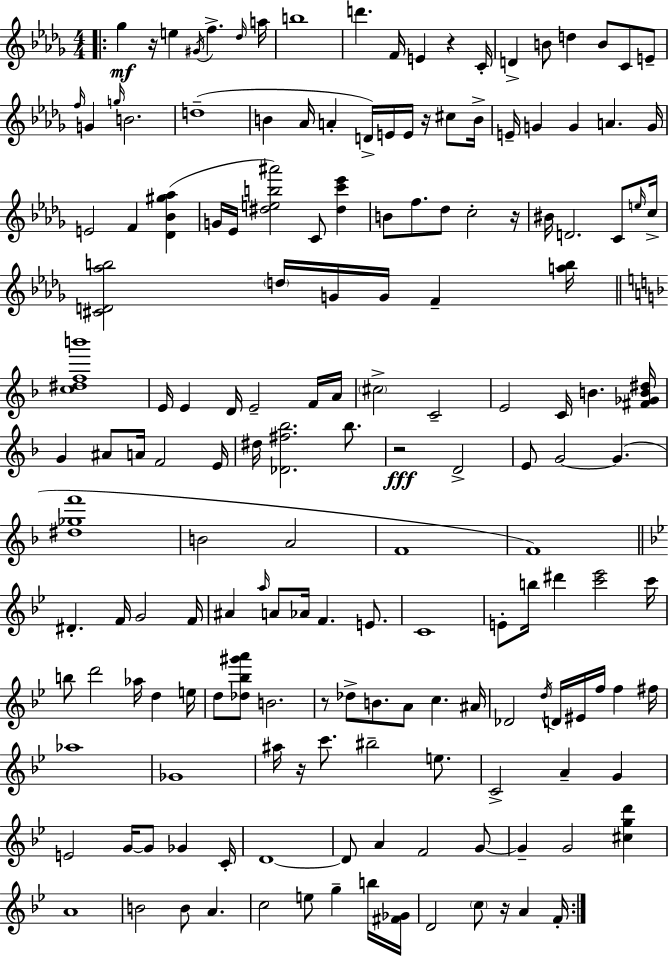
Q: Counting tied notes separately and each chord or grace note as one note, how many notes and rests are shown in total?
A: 167